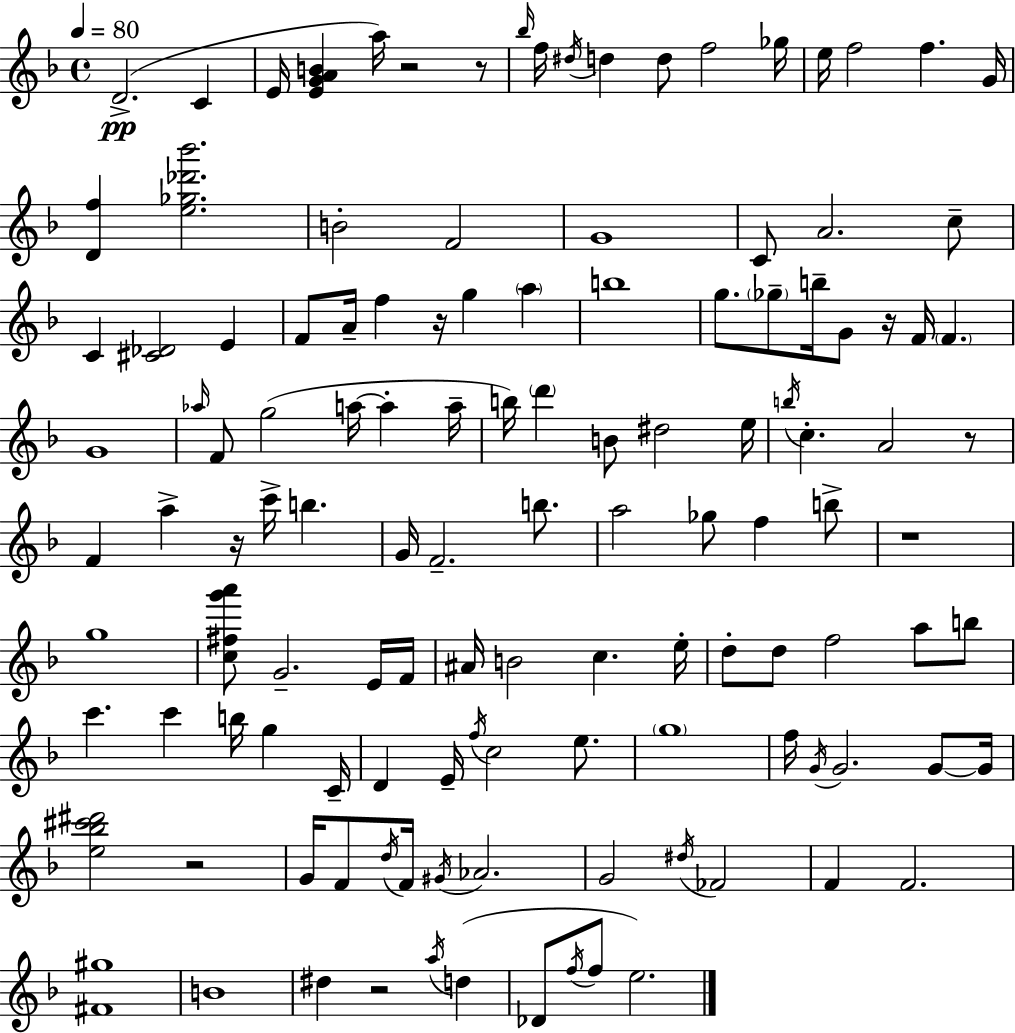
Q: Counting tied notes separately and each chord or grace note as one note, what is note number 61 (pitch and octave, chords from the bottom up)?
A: B5